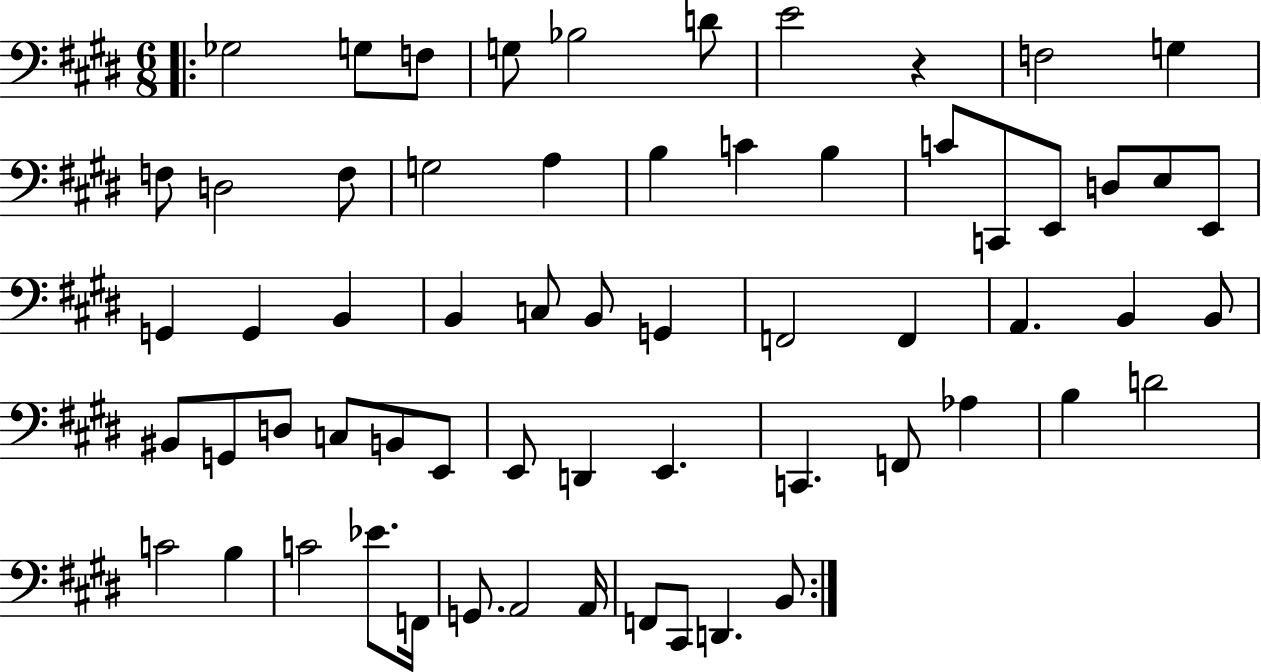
{
  \clef bass
  \numericTimeSignature
  \time 6/8
  \key e \major
  \repeat volta 2 { \bar ".|:" ges2 g8 f8 | g8 bes2 d'8 | e'2 r4 | f2 g4 | \break f8 d2 f8 | g2 a4 | b4 c'4 b4 | c'8 c,8 e,8 d8 e8 e,8 | \break g,4 g,4 b,4 | b,4 c8 b,8 g,4 | f,2 f,4 | a,4. b,4 b,8 | \break bis,8 g,8 d8 c8 b,8 e,8 | e,8 d,4 e,4. | c,4. f,8 aes4 | b4 d'2 | \break c'2 b4 | c'2 ees'8. f,16 | g,8. a,2 a,16 | f,8 cis,8 d,4. b,8 | \break }
}